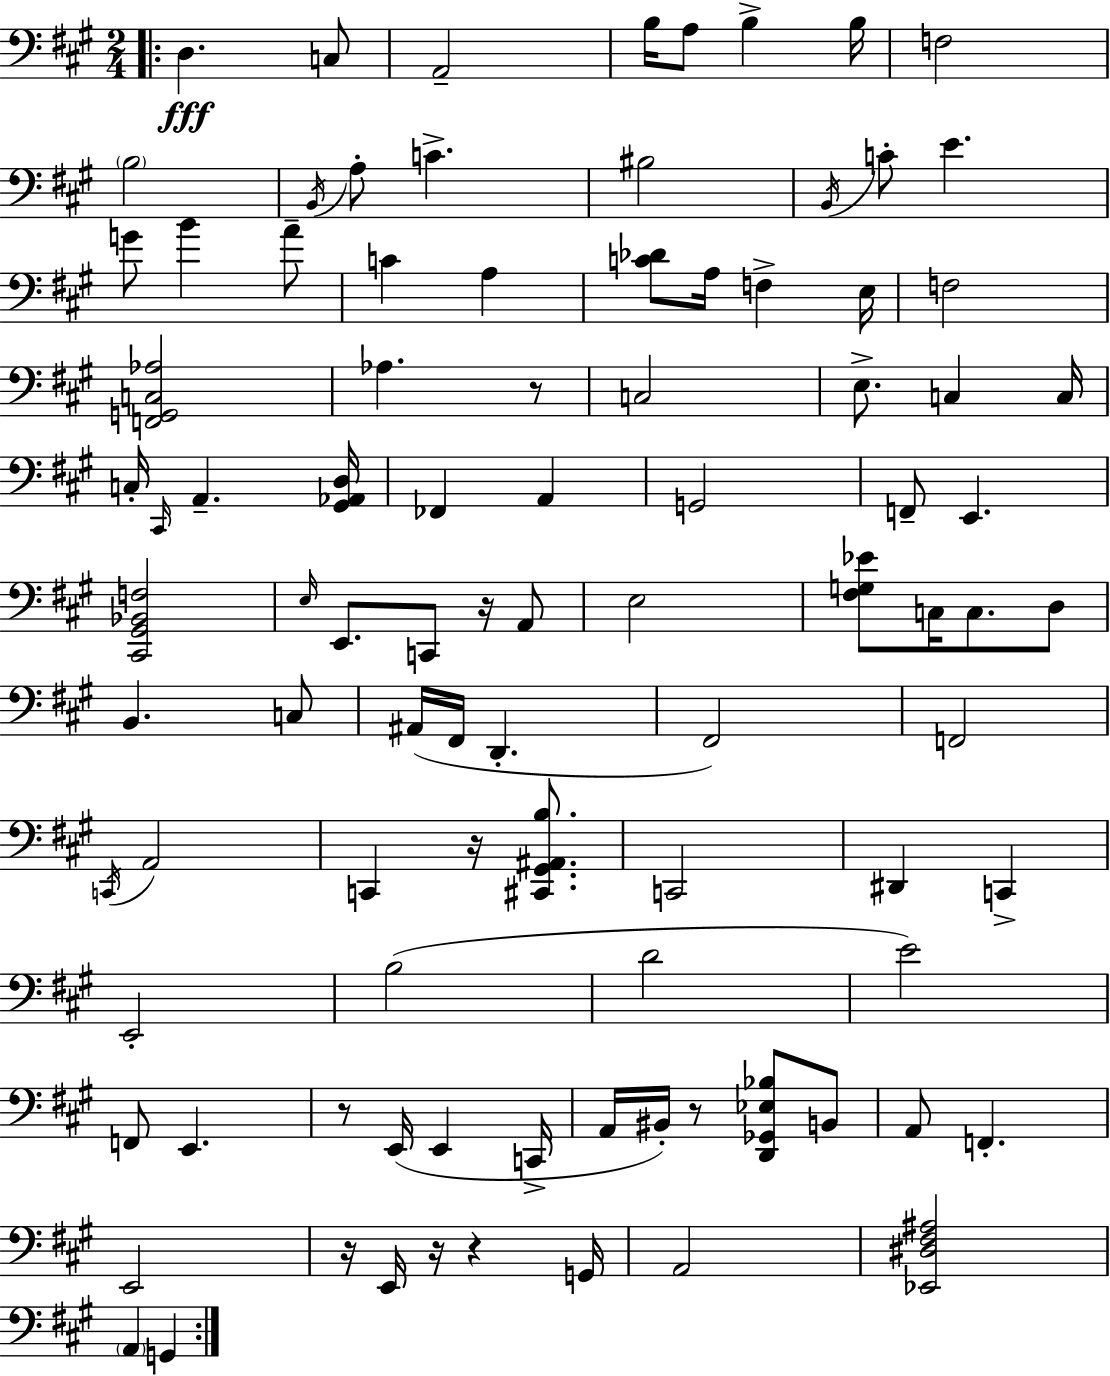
D3/q. C3/e A2/h B3/s A3/e B3/q B3/s F3/h B3/h {B2/s} A3/e C4/q. B#3/h {B2/s} C4/e E4/q. G4/e B4/q A4/e C4/q A3/q [C4,Db4]/e A3/s F3/q E3/s F3/h [F2,G2,C3,Ab3]/h Ab3/q. R/e C3/h E3/e. C3/q C3/s C3/s {C#2/s} A2/q. [G#2,Ab2,D3]/s Fb2/q A2/q G2/h F2/e E2/q. [C#2,G#2,Bb2,F3]/h {E3/s} E2/e. C2/e R/s A2/e E3/h [F#3,G3,Eb4]/e C3/s C3/e. D3/e B2/q. C3/e A#2/s F#2/s D2/q. F#2/h F2/h {C2/s} A2/h C2/q R/s [C#2,G#2,A#2,B3]/e. C2/h D#2/q C2/q E2/h B3/h D4/h E4/h F2/e E2/q. R/e E2/s E2/q C2/s A2/s B#2/s R/e [D2,Gb2,Eb3,Bb3]/e B2/e A2/e F2/q. E2/h R/s E2/s R/s R/q G2/s A2/h [Eb2,D#3,F#3,A#3]/h A2/q G2/q